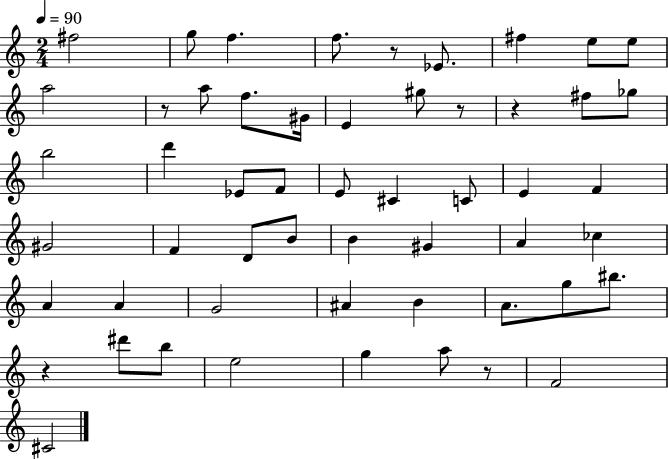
{
  \clef treble
  \numericTimeSignature
  \time 2/4
  \key c \major
  \tempo 4 = 90
  fis''2 | g''8 f''4. | f''8. r8 ees'8. | fis''4 e''8 e''8 | \break a''2 | r8 a''8 f''8. gis'16 | e'4 gis''8 r8 | r4 fis''8 ges''8 | \break b''2 | d'''4 ees'8 f'8 | e'8 cis'4 c'8 | e'4 f'4 | \break gis'2 | f'4 d'8 b'8 | b'4 gis'4 | a'4 ces''4 | \break a'4 a'4 | g'2 | ais'4 b'4 | a'8. g''8 bis''8. | \break r4 dis'''8 b''8 | e''2 | g''4 a''8 r8 | f'2 | \break cis'2 | \bar "|."
}